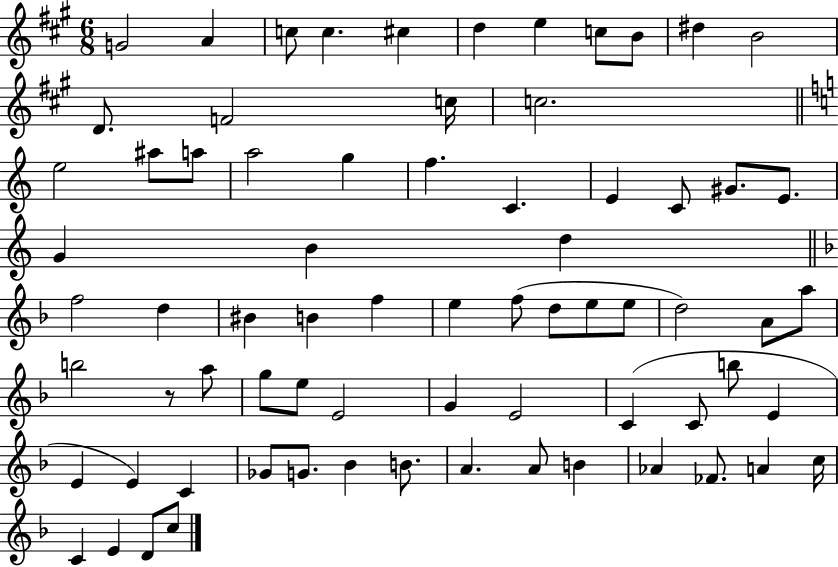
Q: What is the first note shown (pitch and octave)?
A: G4